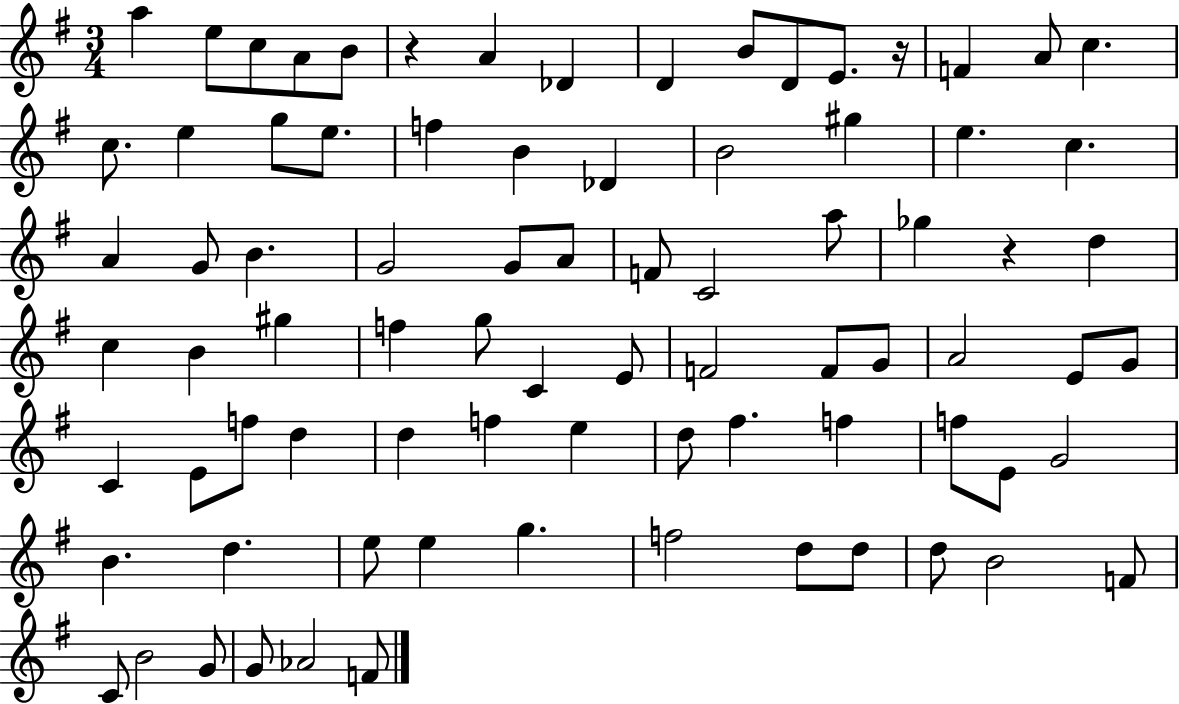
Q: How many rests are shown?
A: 3